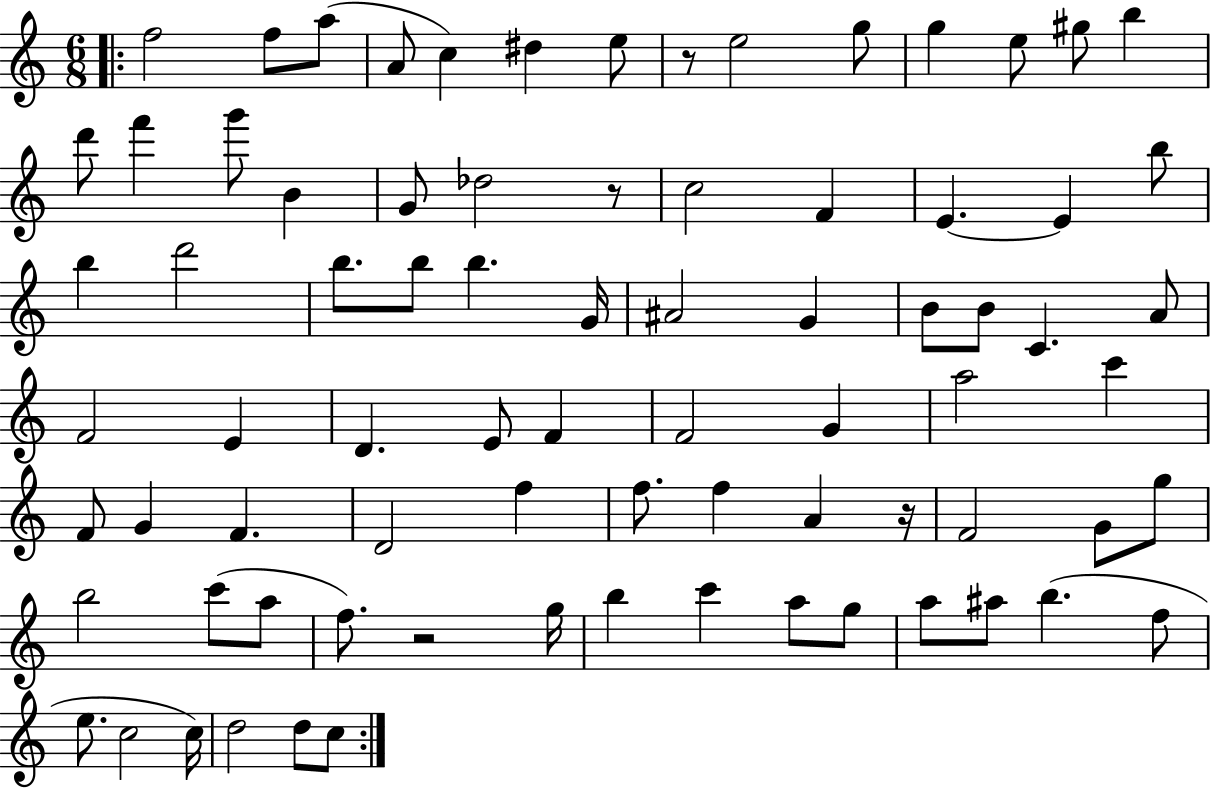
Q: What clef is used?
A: treble